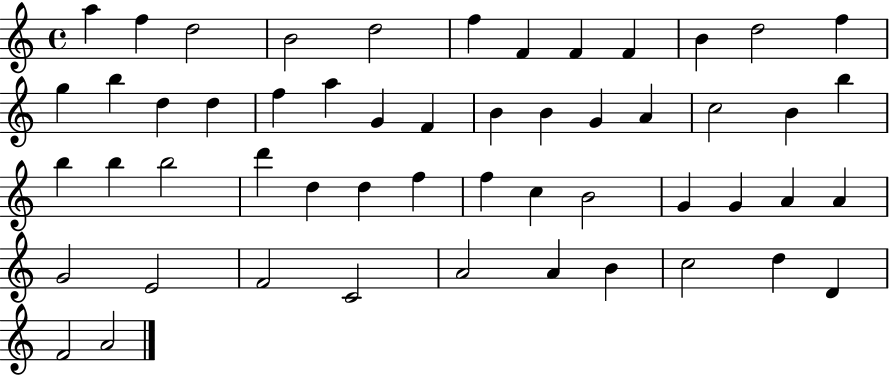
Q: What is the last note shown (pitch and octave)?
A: A4